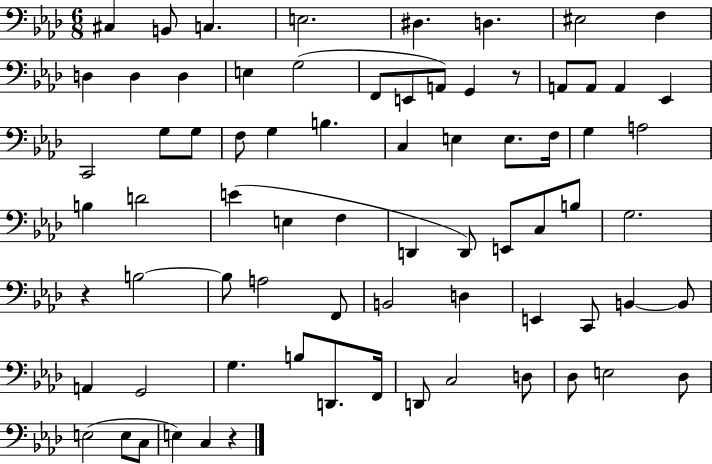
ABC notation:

X:1
T:
M:6/8
L:1/8
K:Ab clef=bass
^C,2 =B,, =C,3 | =E,6 | ^D,3 =D,3 | ^E,4 F,2 |
=D,2 =D,2 =D,2 | =E,2 (G,4 | F,, =E,, =A,,) G,,2 z | =A,, =A,, =A,,2 E,,2 |
C,,4 G, G, | F, G,2 =B,3 | C,2 =E,2 =E,3/2 F,/2 | G,2 =A,4 |
=B,2 =D4 | (=E2 =E,2 F,2 | =D,,2 =D,,) =E,, C, =B, | G,6 |
z2 =B,4- | =B, =A,4 F,, | =B,,4 =D,2 | =E,,2 C,, =B,,2- =B,, |
=A,,2 G,,4 | G,3 =B, =D,,3/2 F,,/2 | =D,, C,4 =D, | D, =E,4 D, |
(=E,4 =E, C, | =E,2) C,2 z2 |]